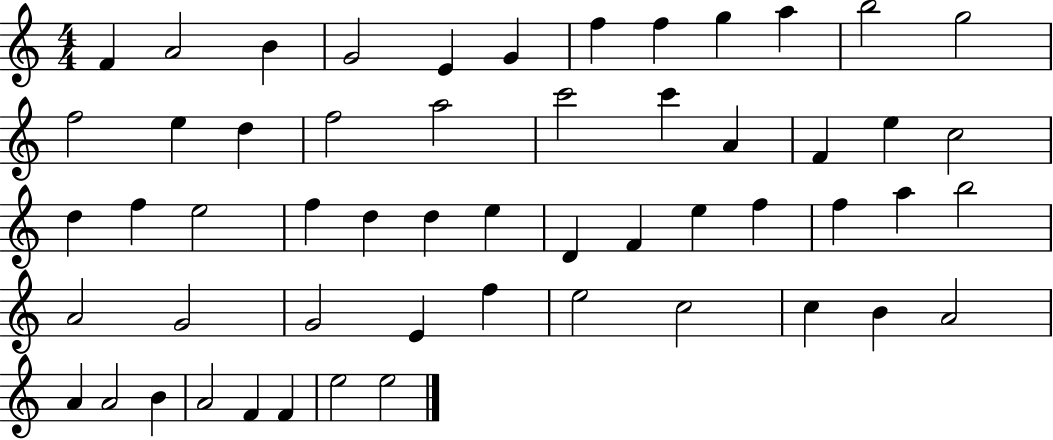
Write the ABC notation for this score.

X:1
T:
M:4/4
L:1/8
K:C
F2 A4 B2 | G4 E2 G2 | f2 f2 g2 a2 | b4 g4 |
f4 e2 d2 | f4 a4 | c'4 c'2 A2 | F2 e2 c4 |
d2 f2 e4 | f2 d2 d2 e2 | D2 F2 e2 f2 | f2 a2 b4 |
A4 G4 | G4 E2 f2 | e4 c4 | c2 B2 A4 |
A2 A4 B2 | A4 F2 F2 | e4 e4 |]